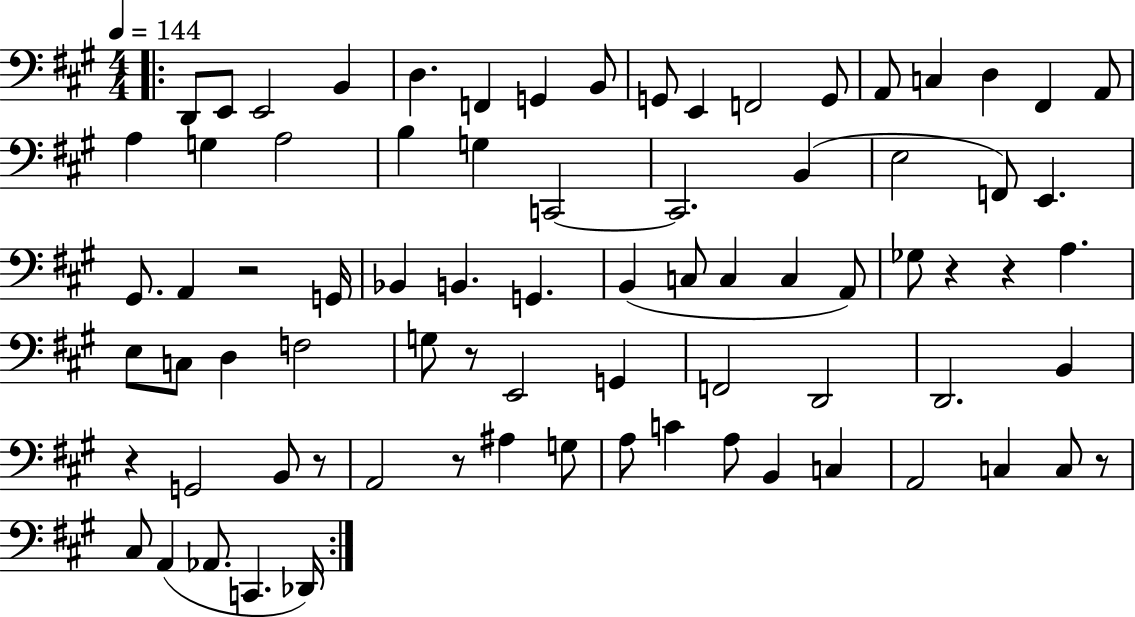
D2/e E2/e E2/h B2/q D3/q. F2/q G2/q B2/e G2/e E2/q F2/h G2/e A2/e C3/q D3/q F#2/q A2/e A3/q G3/q A3/h B3/q G3/q C2/h C2/h. B2/q E3/h F2/e E2/q. G#2/e. A2/q R/h G2/s Bb2/q B2/q. G2/q. B2/q C3/e C3/q C3/q A2/e Gb3/e R/q R/q A3/q. E3/e C3/e D3/q F3/h G3/e R/e E2/h G2/q F2/h D2/h D2/h. B2/q R/q G2/h B2/e R/e A2/h R/e A#3/q G3/e A3/e C4/q A3/e B2/q C3/q A2/h C3/q C3/e R/e C#3/e A2/q Ab2/e. C2/q. Db2/s